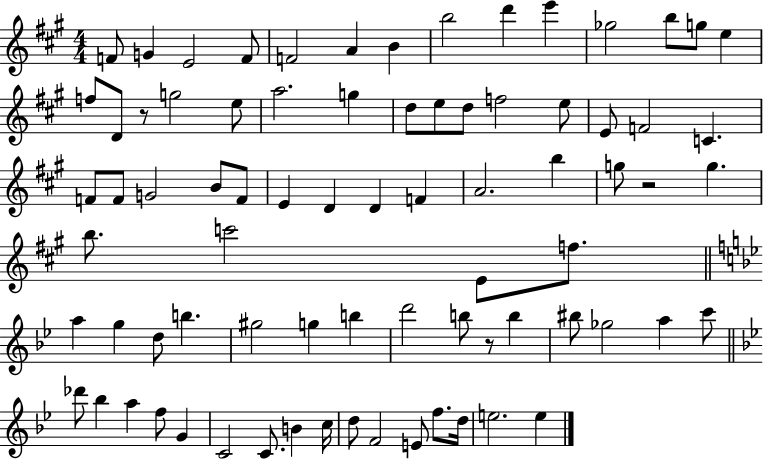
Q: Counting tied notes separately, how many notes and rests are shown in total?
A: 78